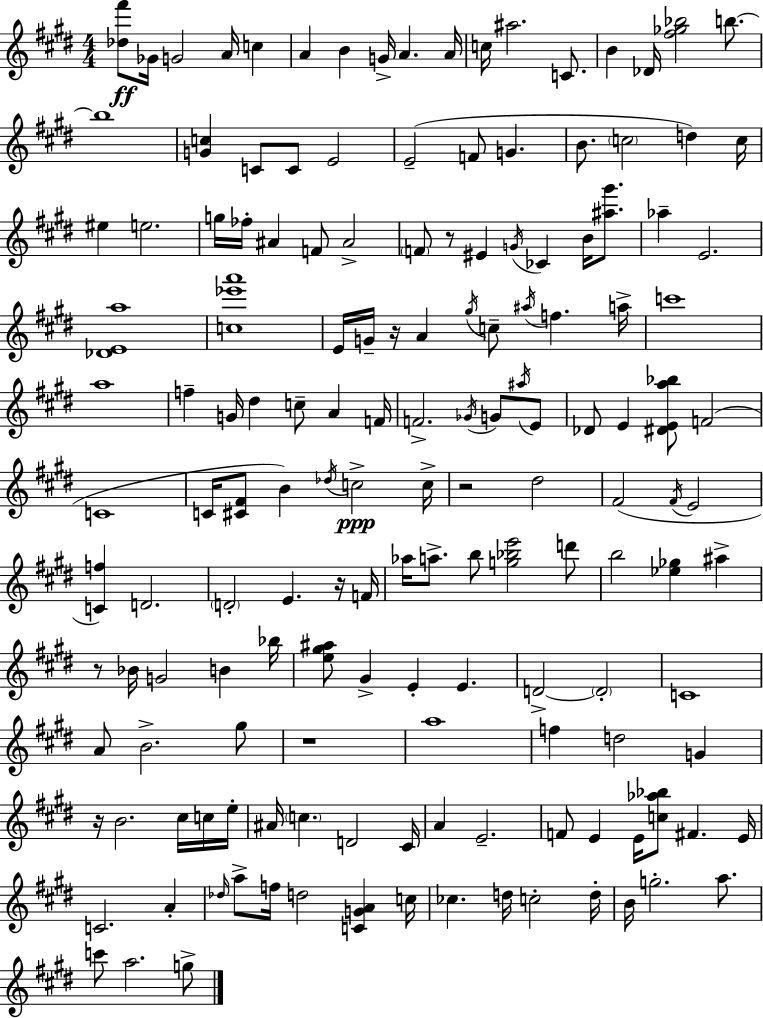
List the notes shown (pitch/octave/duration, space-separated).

[Db5,F#6]/e Gb4/s G4/h A4/s C5/q A4/q B4/q G4/s A4/q. A4/s C5/s A#5/h. C4/e. B4/q Db4/s [F#5,Gb5,Bb5]/h B5/e. B5/w [G4,C5]/q C4/e C4/e E4/h E4/h F4/e G4/q. B4/e. C5/h D5/q C5/s E#5/q E5/h. G5/s Fb5/s A#4/q F4/e A#4/h F4/e R/e E#4/q {G4/s} Cb4/q B4/s [A#5,G#6]/e. Ab5/q E4/h. [Db4,E4,A5]/w [C5,Eb6,A6]/w E4/s G4/s R/s A4/q {G#5/s} C5/e {A#5/s} F5/q. A5/s C6/w A5/w F5/q G4/s D#5/q C5/e A4/q F4/s F4/h. {Gb4/s} G4/e {A#5/s} E4/e Db4/e E4/q [D#4,E4,A5,Bb5]/e F4/h C4/w C4/s [C#4,F#4]/e B4/q {Db5/s} C5/h C5/s R/h D#5/h F#4/h {F#4/s} E4/h [C4,F5]/q D4/h. D4/h E4/q. R/s F4/s Ab5/s A5/e. B5/e [G5,Bb5,E6]/h D6/e B5/h [Eb5,Gb5]/q A#5/q R/e Bb4/s G4/h B4/q Bb5/s [E5,G#5,A#5]/e G#4/q E4/q E4/q. D4/h D4/h C4/w A4/e B4/h. G#5/e R/w A5/w F5/q D5/h G4/q R/s B4/h. C#5/s C5/s E5/s A#4/s C5/q. D4/h C#4/s A4/q E4/h. F4/e E4/q E4/s [C5,Ab5,Bb5]/e F#4/q. E4/s C4/h. A4/q {Db5/s} A5/e F5/s D5/h [C4,G4,A4]/q C5/s Cb5/q. D5/s C5/h D5/s B4/s G5/h. A5/e. C6/e A5/h. G5/e